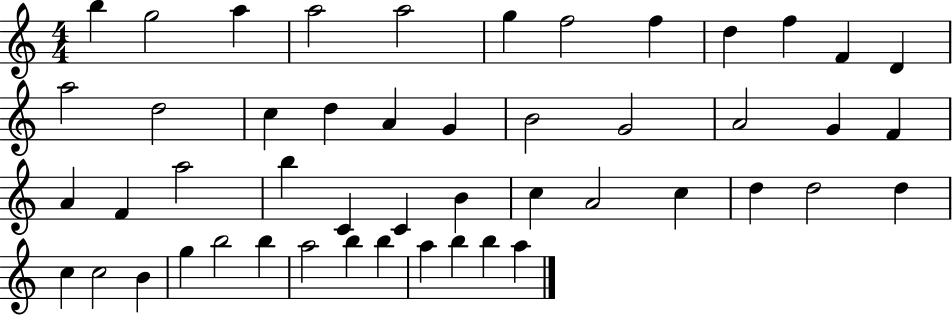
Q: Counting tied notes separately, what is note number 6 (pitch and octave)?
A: G5